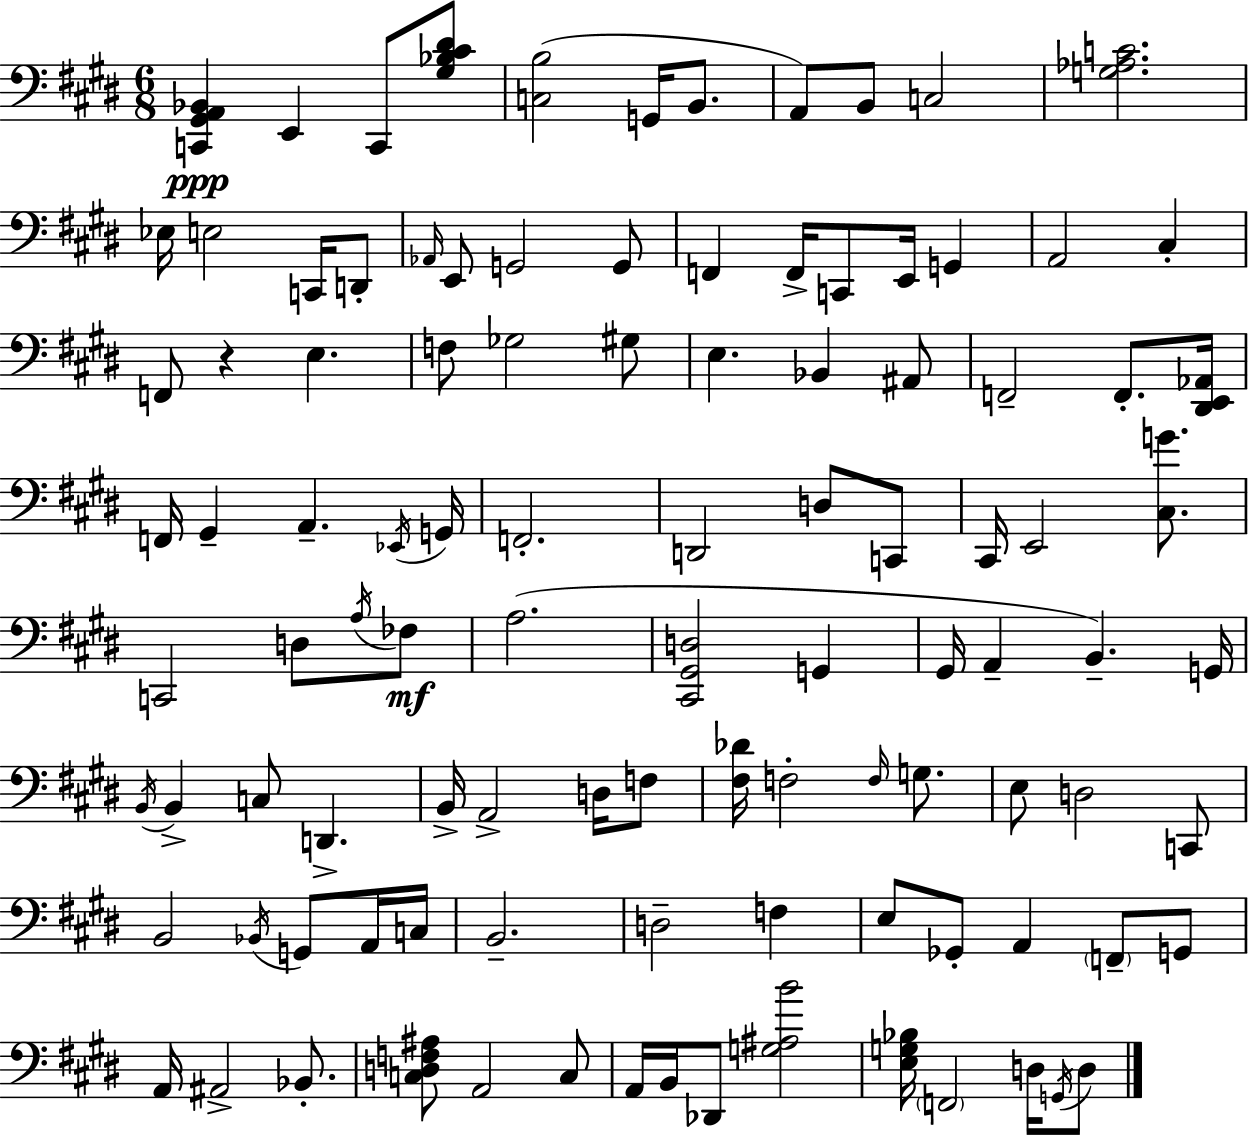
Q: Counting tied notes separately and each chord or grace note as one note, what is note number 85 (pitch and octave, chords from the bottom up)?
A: Gb2